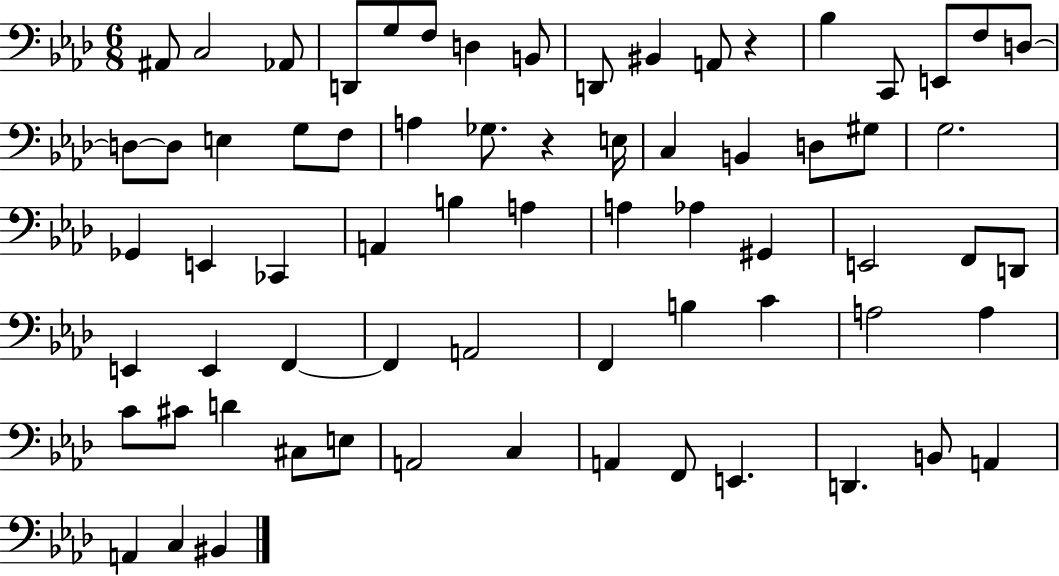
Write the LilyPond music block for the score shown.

{
  \clef bass
  \numericTimeSignature
  \time 6/8
  \key aes \major
  ais,8 c2 aes,8 | d,8 g8 f8 d4 b,8 | d,8 bis,4 a,8 r4 | bes4 c,8 e,8 f8 d8~ | \break d8~ d8 e4 g8 f8 | a4 ges8. r4 e16 | c4 b,4 d8 gis8 | g2. | \break ges,4 e,4 ces,4 | a,4 b4 a4 | a4 aes4 gis,4 | e,2 f,8 d,8 | \break e,4 e,4 f,4~ | f,4 a,2 | f,4 b4 c'4 | a2 a4 | \break c'8 cis'8 d'4 cis8 e8 | a,2 c4 | a,4 f,8 e,4. | d,4. b,8 a,4 | \break a,4 c4 bis,4 | \bar "|."
}